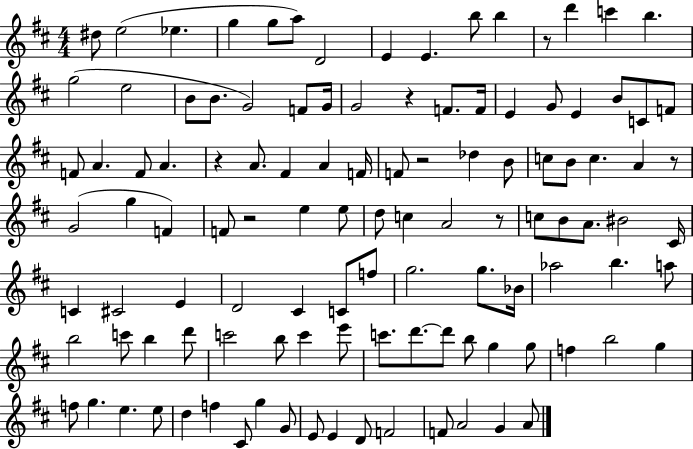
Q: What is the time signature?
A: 4/4